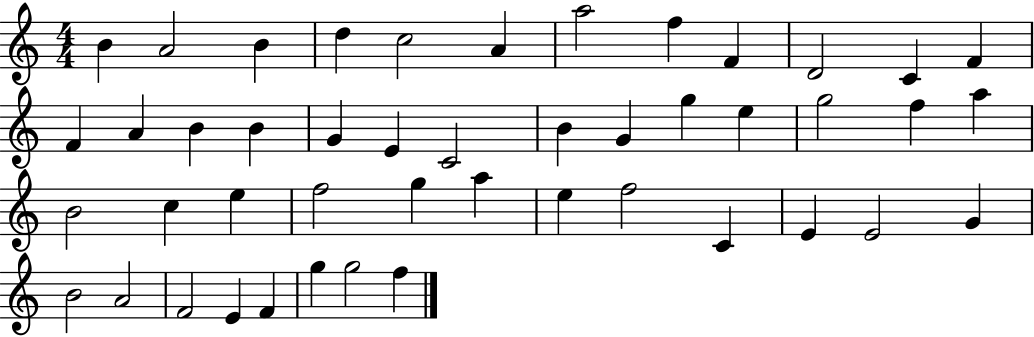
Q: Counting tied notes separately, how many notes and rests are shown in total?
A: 46